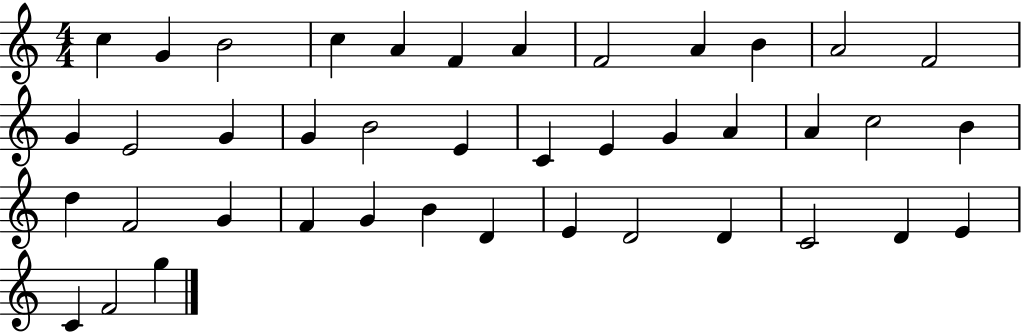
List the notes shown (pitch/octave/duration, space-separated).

C5/q G4/q B4/h C5/q A4/q F4/q A4/q F4/h A4/q B4/q A4/h F4/h G4/q E4/h G4/q G4/q B4/h E4/q C4/q E4/q G4/q A4/q A4/q C5/h B4/q D5/q F4/h G4/q F4/q G4/q B4/q D4/q E4/q D4/h D4/q C4/h D4/q E4/q C4/q F4/h G5/q